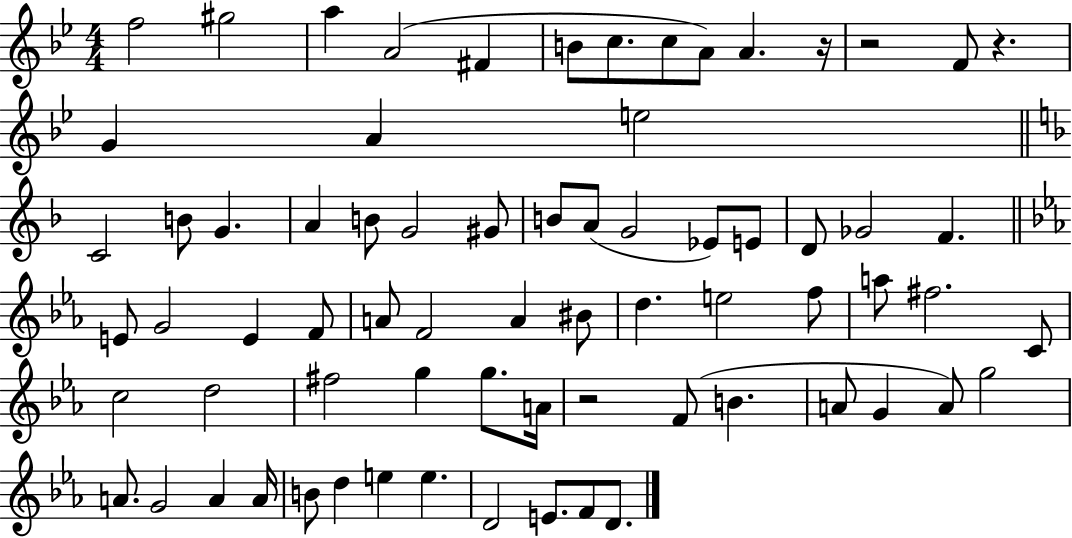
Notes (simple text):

F5/h G#5/h A5/q A4/h F#4/q B4/e C5/e. C5/e A4/e A4/q. R/s R/h F4/e R/q. G4/q A4/q E5/h C4/h B4/e G4/q. A4/q B4/e G4/h G#4/e B4/e A4/e G4/h Eb4/e E4/e D4/e Gb4/h F4/q. E4/e G4/h E4/q F4/e A4/e F4/h A4/q B#4/e D5/q. E5/h F5/e A5/e F#5/h. C4/e C5/h D5/h F#5/h G5/q G5/e. A4/s R/h F4/e B4/q. A4/e G4/q A4/e G5/h A4/e. G4/h A4/q A4/s B4/e D5/q E5/q E5/q. D4/h E4/e. F4/e D4/e.